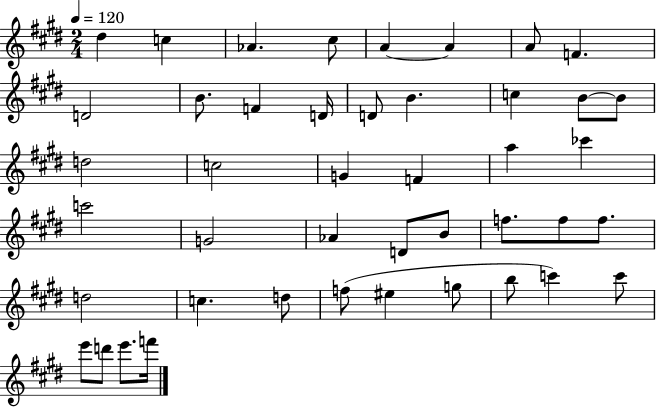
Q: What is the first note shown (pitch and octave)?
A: D#5